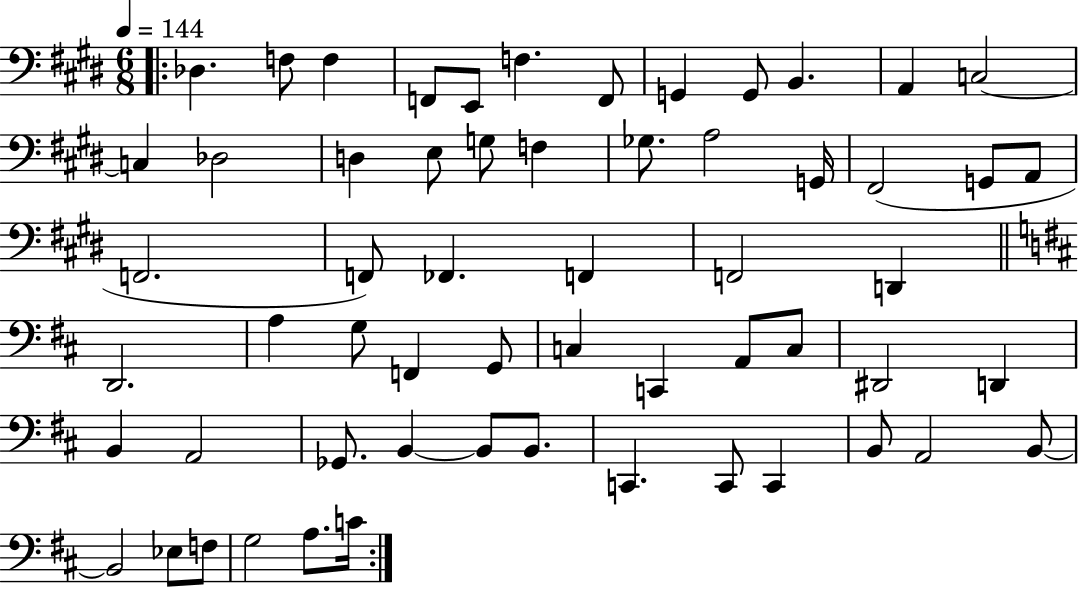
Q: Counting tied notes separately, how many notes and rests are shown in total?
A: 59